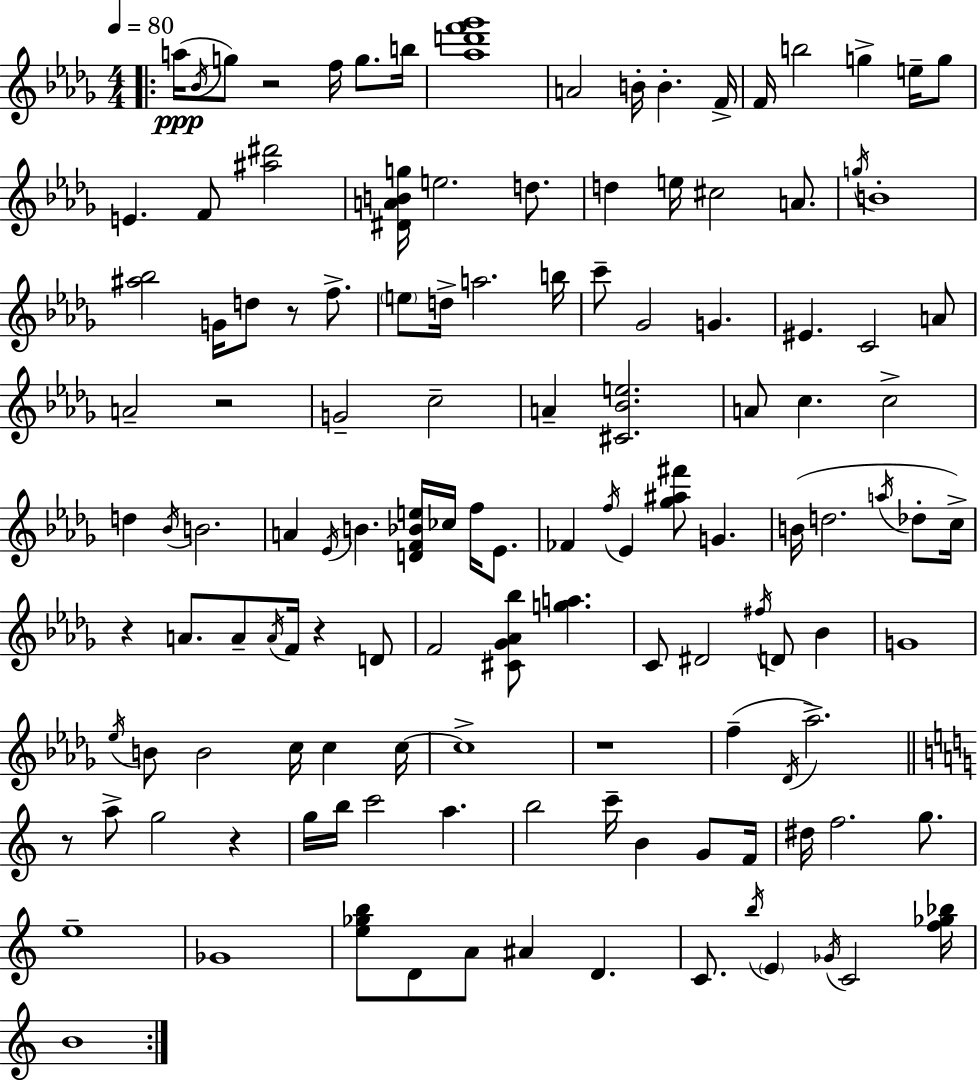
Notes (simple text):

A5/s {Bb4/s} G5/e R/h F5/s G5/e. B5/s [Ab5,D6,F6,Gb6]/w A4/h B4/s B4/q. F4/s F4/s B5/h G5/q E5/s G5/e E4/q. F4/e [A#5,D#6]/h [D#4,A4,B4,G5]/s E5/h. D5/e. D5/q E5/s C#5/h A4/e. {G5/s} B4/w [A#5,Bb5]/h G4/s D5/e R/e F5/e. E5/e D5/s A5/h. B5/s C6/e Gb4/h G4/q. E#4/q. C4/h A4/e A4/h R/h G4/h C5/h A4/q [C#4,Bb4,E5]/h. A4/e C5/q. C5/h D5/q {Bb4/s} B4/h. A4/q {Eb4/s} B4/q. [D4,F4,Bb4,E5]/s Cb5/s F5/s Eb4/e. Fb4/q {F5/s} Eb4/q [Gb5,A#5,F#6]/e G4/q. B4/s D5/h. {A5/s} Db5/e C5/s R/q A4/e. A4/e {A4/s} F4/s R/q D4/e F4/h [C#4,Gb4,Ab4,Bb5]/e [G5,A5]/q. C4/e D#4/h {F#5/s} D4/e Bb4/q G4/w {Eb5/s} B4/e B4/h C5/s C5/q C5/s C5/w R/w F5/q {Db4/s} Ab5/h. R/e A5/e G5/h R/q G5/s B5/s C6/h A5/q. B5/h C6/s B4/q G4/e F4/s D#5/s F5/h. G5/e. E5/w Gb4/w [E5,Gb5,B5]/e D4/e A4/e A#4/q D4/q. C4/e. {B5/s} E4/q {Gb4/s} C4/h [F5,Gb5,Bb5]/s B4/w